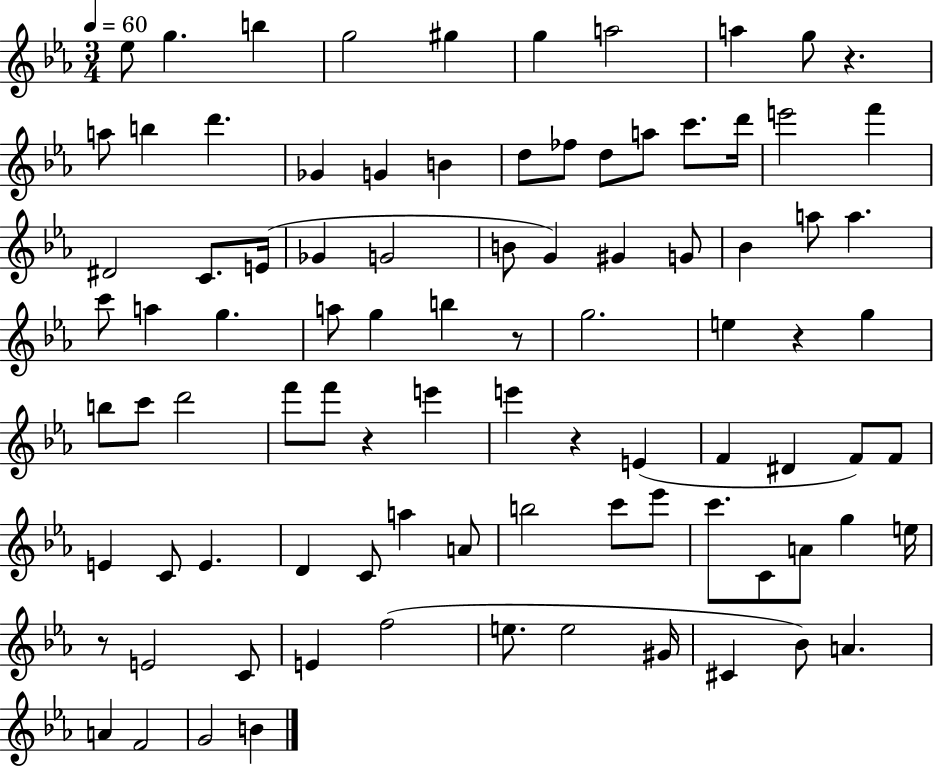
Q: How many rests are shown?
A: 6